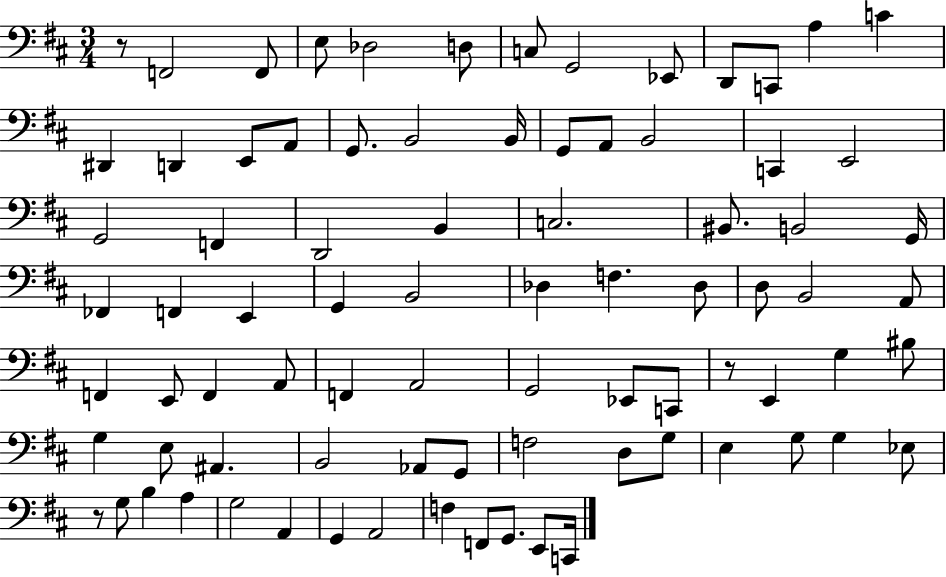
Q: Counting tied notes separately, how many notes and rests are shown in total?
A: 83